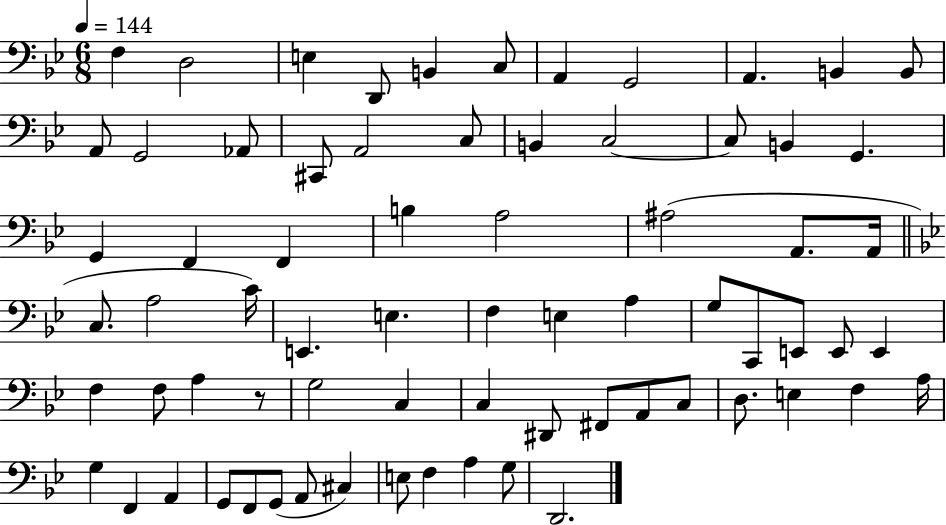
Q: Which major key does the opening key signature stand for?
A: Bb major